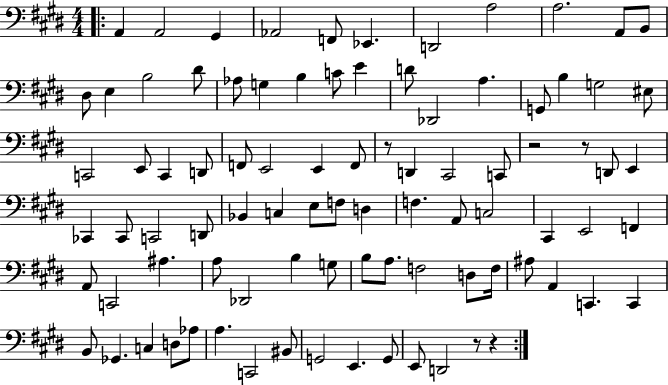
{
  \clef bass
  \numericTimeSignature
  \time 4/4
  \key e \major
  \repeat volta 2 { \bar ".|:" a,4 a,2 gis,4 | aes,2 f,8 ees,4. | d,2 a2 | a2. a,8 b,8 | \break dis8 e4 b2 dis'8 | aes8 g4 b4 c'8 e'4 | d'8 des,2 a4. | g,8 b4 g2 eis8 | \break c,2 e,8 c,4 d,8 | f,8 e,2 e,4 f,8 | r8 d,4 cis,2 c,8 | r2 r8 d,8 e,4 | \break ces,4 ces,8 c,2 d,8 | bes,4 c4 e8 f8 d4 | f4. a,8 c2 | cis,4 e,2 f,4 | \break a,8 c,2 ais4. | a8 des,2 b4 g8 | b8 a8. f2 d8 f16 | ais8 a,4 c,4. c,4 | \break b,8 ges,4. c4 d8 aes8 | a4. c,2 bis,8 | g,2 e,4. g,8 | e,8 d,2 r8 r4 | \break }
}